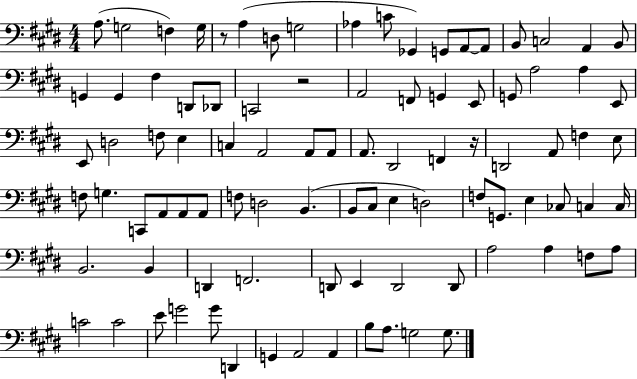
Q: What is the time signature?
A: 4/4